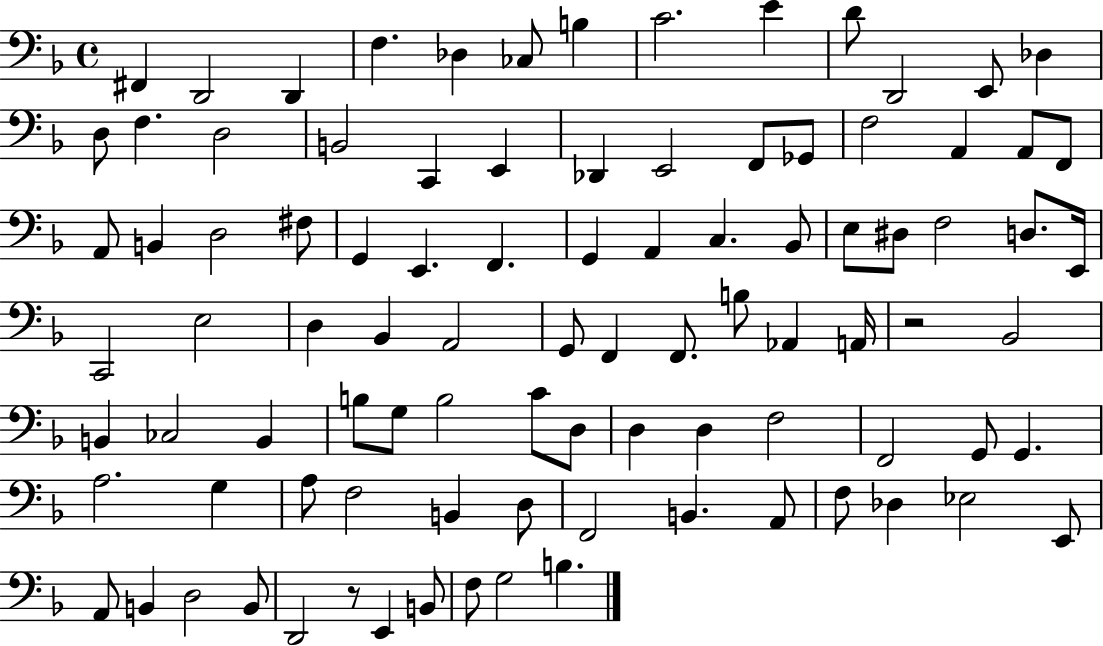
{
  \clef bass
  \time 4/4
  \defaultTimeSignature
  \key f \major
  fis,4 d,2 d,4 | f4. des4 ces8 b4 | c'2. e'4 | d'8 d,2 e,8 des4 | \break d8 f4. d2 | b,2 c,4 e,4 | des,4 e,2 f,8 ges,8 | f2 a,4 a,8 f,8 | \break a,8 b,4 d2 fis8 | g,4 e,4. f,4. | g,4 a,4 c4. bes,8 | e8 dis8 f2 d8. e,16 | \break c,2 e2 | d4 bes,4 a,2 | g,8 f,4 f,8. b8 aes,4 a,16 | r2 bes,2 | \break b,4 ces2 b,4 | b8 g8 b2 c'8 d8 | d4 d4 f2 | f,2 g,8 g,4. | \break a2. g4 | a8 f2 b,4 d8 | f,2 b,4. a,8 | f8 des4 ees2 e,8 | \break a,8 b,4 d2 b,8 | d,2 r8 e,4 b,8 | f8 g2 b4. | \bar "|."
}